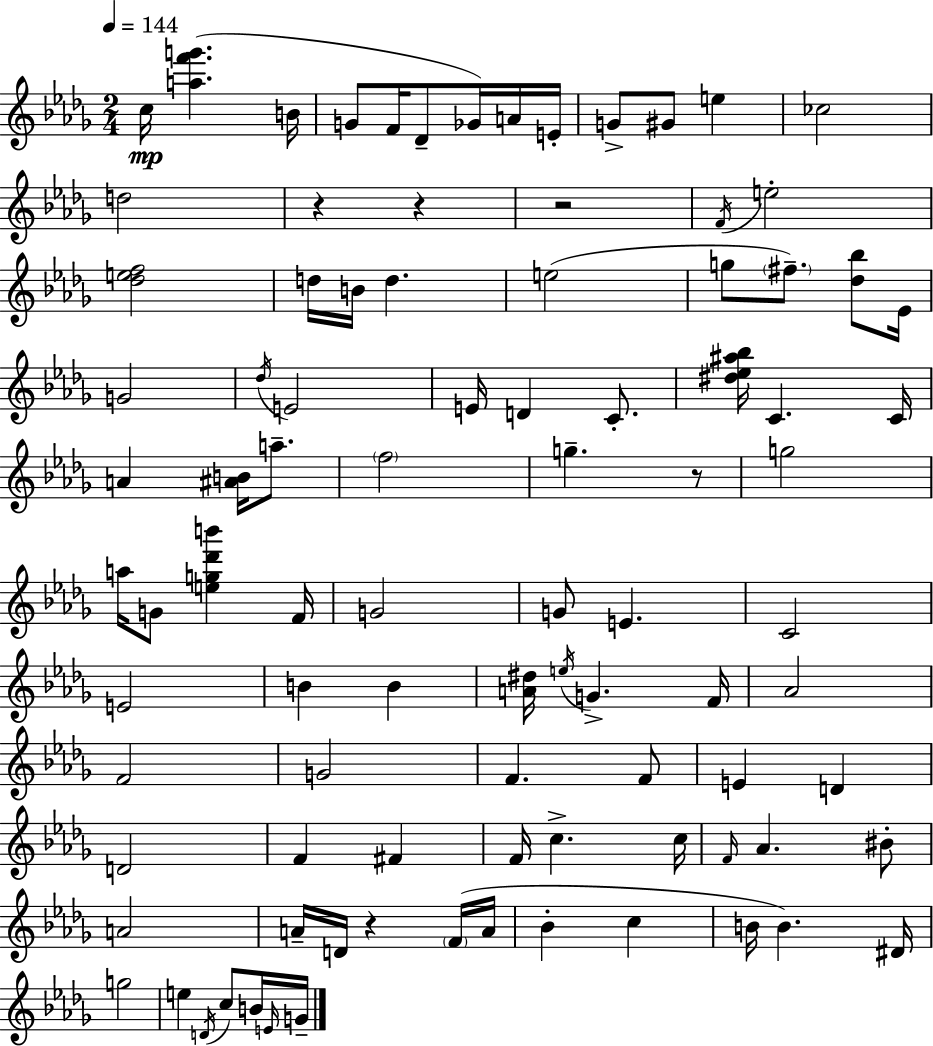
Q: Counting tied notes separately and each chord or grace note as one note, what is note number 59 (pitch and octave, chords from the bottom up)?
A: F4